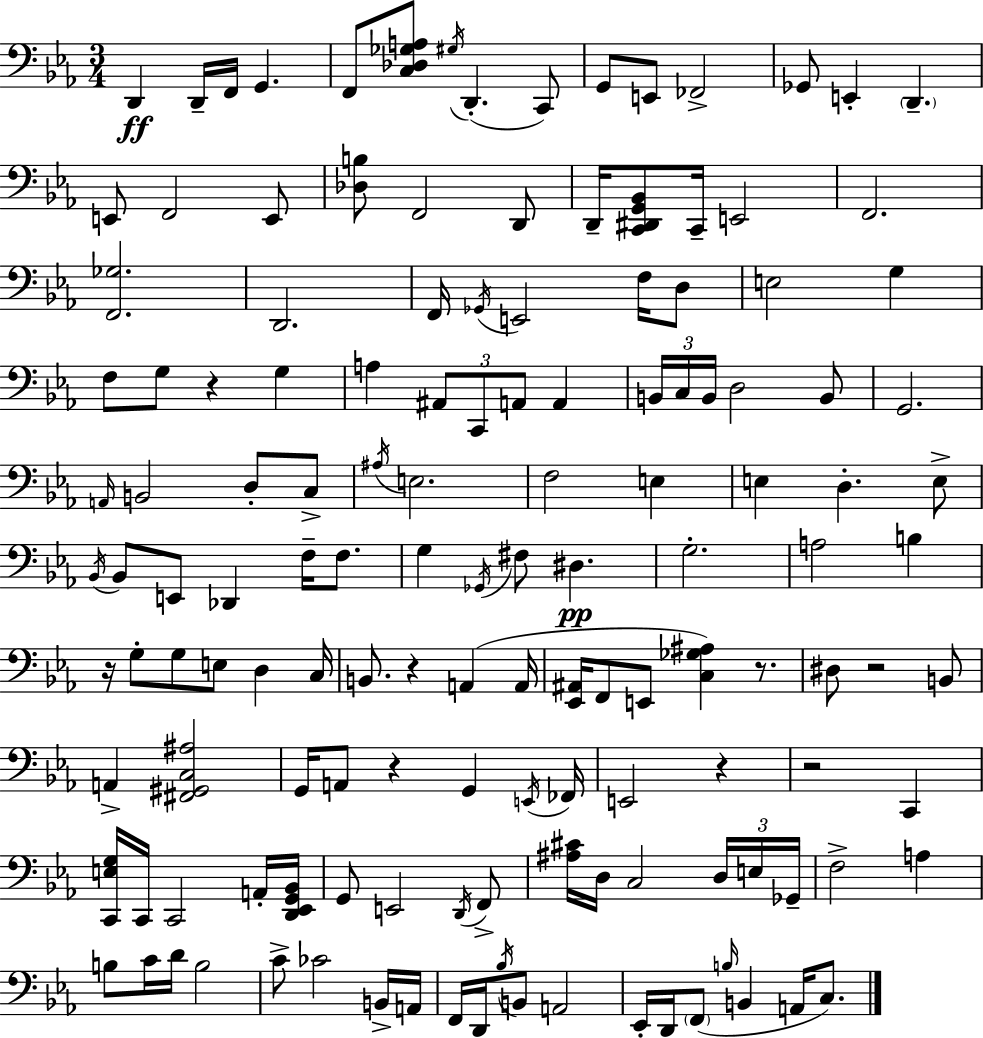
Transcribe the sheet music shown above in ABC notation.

X:1
T:
M:3/4
L:1/8
K:Eb clef=bass
!ff!D,,2 !tenuto!D,,/2 F,,/2 G,,3 | F,, [C,_D,_G,=A,] {/^G,/2} (.=D,,3 C,,) | G,, =E,, !accent!_F,,4 | _G,, .=E,,2 !tenuto!D,,3 |
=E,, F,,4 =E,, | [_D,=B,] F,,4 =D,, | !tenuto!D,,/2 [C,,^D,,G,,B,,] !tenuto!C,,/2 =E,,4 | F,,6 |
[F,,_G,]6 | D,,6 | F,,/2 {/_G,,/2} =E,,4 F,/2 D, | =E,4 G,2 |
F, G, z2 G,2 | =A,2 (3^A,, C,, =A,, =A,,2 | (3=B,,/2 C,/2 =B,,/2 D,4 =B,, | G,,6 |
{=A,,/2} =B,,4 .D, !accent!C, | {/^A,/2} =E,6 | F,4 =E,2 | =E,2 .D,3 !accent!=E, |
{/B,,/2} B,, =E,, _D,,2 !tenuto!F,/2 F,3/2 | G,2 {/_G,,/2} ^F, !pp!^D,3 | .G,6 | =A,4 =B,2 |
z/2 .G, G, =E, D,2 C,/2 | =B,,3/2 z2 (=A,,2 =A,,/2 | [E,,^A,,]/2 F,, =E,, [C,_G,^A,]2) z3/2 | ^D, z4 =B,, |
!accent!=A,,2 [^F,,^G,,C,^A,]4 | G,,/2 =A,, z2 G,,2 {/=E,,/2} _F,,/2 | =E,,4 z2 | z4 C,,2 |
[C,,=E,G,]/2 C,,/2 C,,4 .=A,,/2 [D,,_E,,G,,B,,]/2 | G,, =E,,4 {/D,,/2} !accent!F,, | [^A,^C]/2 D,/2 =C,4 (3D,/2 =E,/2 !tenuto!_G,,/2 | !accent!F,4 =A,2 |
=B, C/2 D/2 =B,4 | !accent!C _C4 !accent!=B,,/2 =A,,/2 | F,,/2 D,,/2 {/B,/2} =B,, =A,,4 | .E,,/2 D,,/2 (F,, {=B,/2} =B,,2 =A,,/2 C,3/2) |]